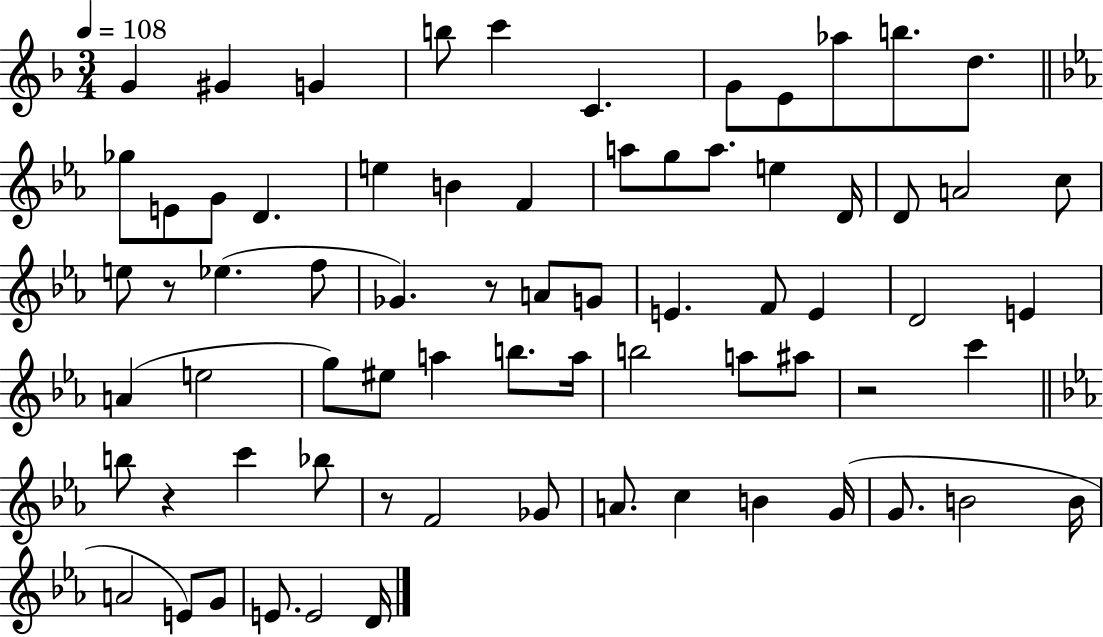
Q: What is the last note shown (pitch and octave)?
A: D4